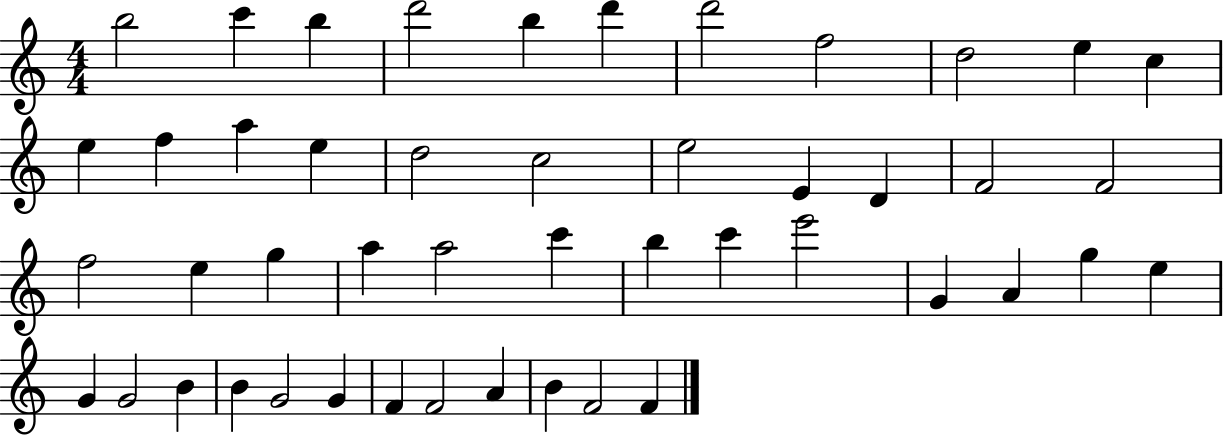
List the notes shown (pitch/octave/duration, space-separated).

B5/h C6/q B5/q D6/h B5/q D6/q D6/h F5/h D5/h E5/q C5/q E5/q F5/q A5/q E5/q D5/h C5/h E5/h E4/q D4/q F4/h F4/h F5/h E5/q G5/q A5/q A5/h C6/q B5/q C6/q E6/h G4/q A4/q G5/q E5/q G4/q G4/h B4/q B4/q G4/h G4/q F4/q F4/h A4/q B4/q F4/h F4/q